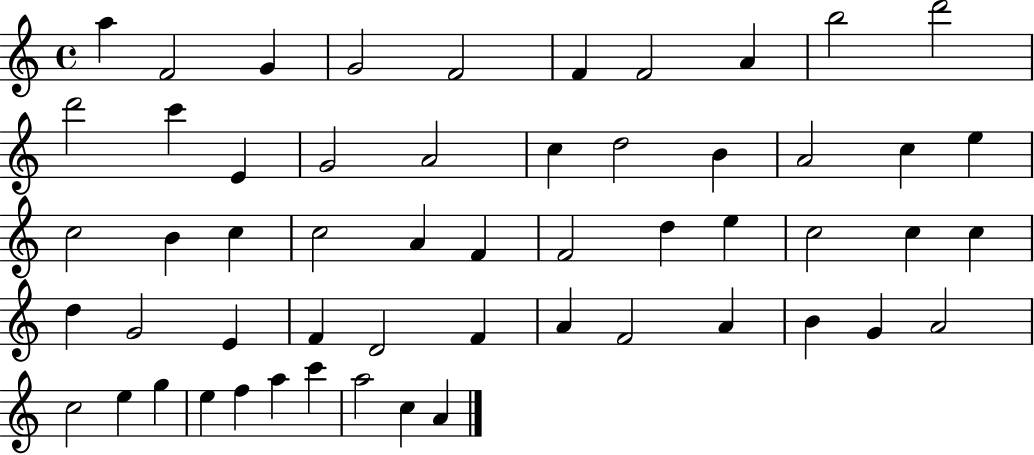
X:1
T:
M:C
L:1/8
K:C
a2 F4 G2 | G4 F4 | F2 F4 A2 | b4 d'4 |
d'4 c'2 E2 | G4 A4 | c2 d4 B2 | A4 c2 e2 |
c4 B2 c2 | c4 A2 F2 | F4 d2 e2 | c4 c2 c2 |
d2 G4 E2 | F2 D4 F2 | A2 F4 A2 | B2 G2 A4 |
c4 e2 g2 | e2 f2 a2 c'2 | a4 c2 A2 |]